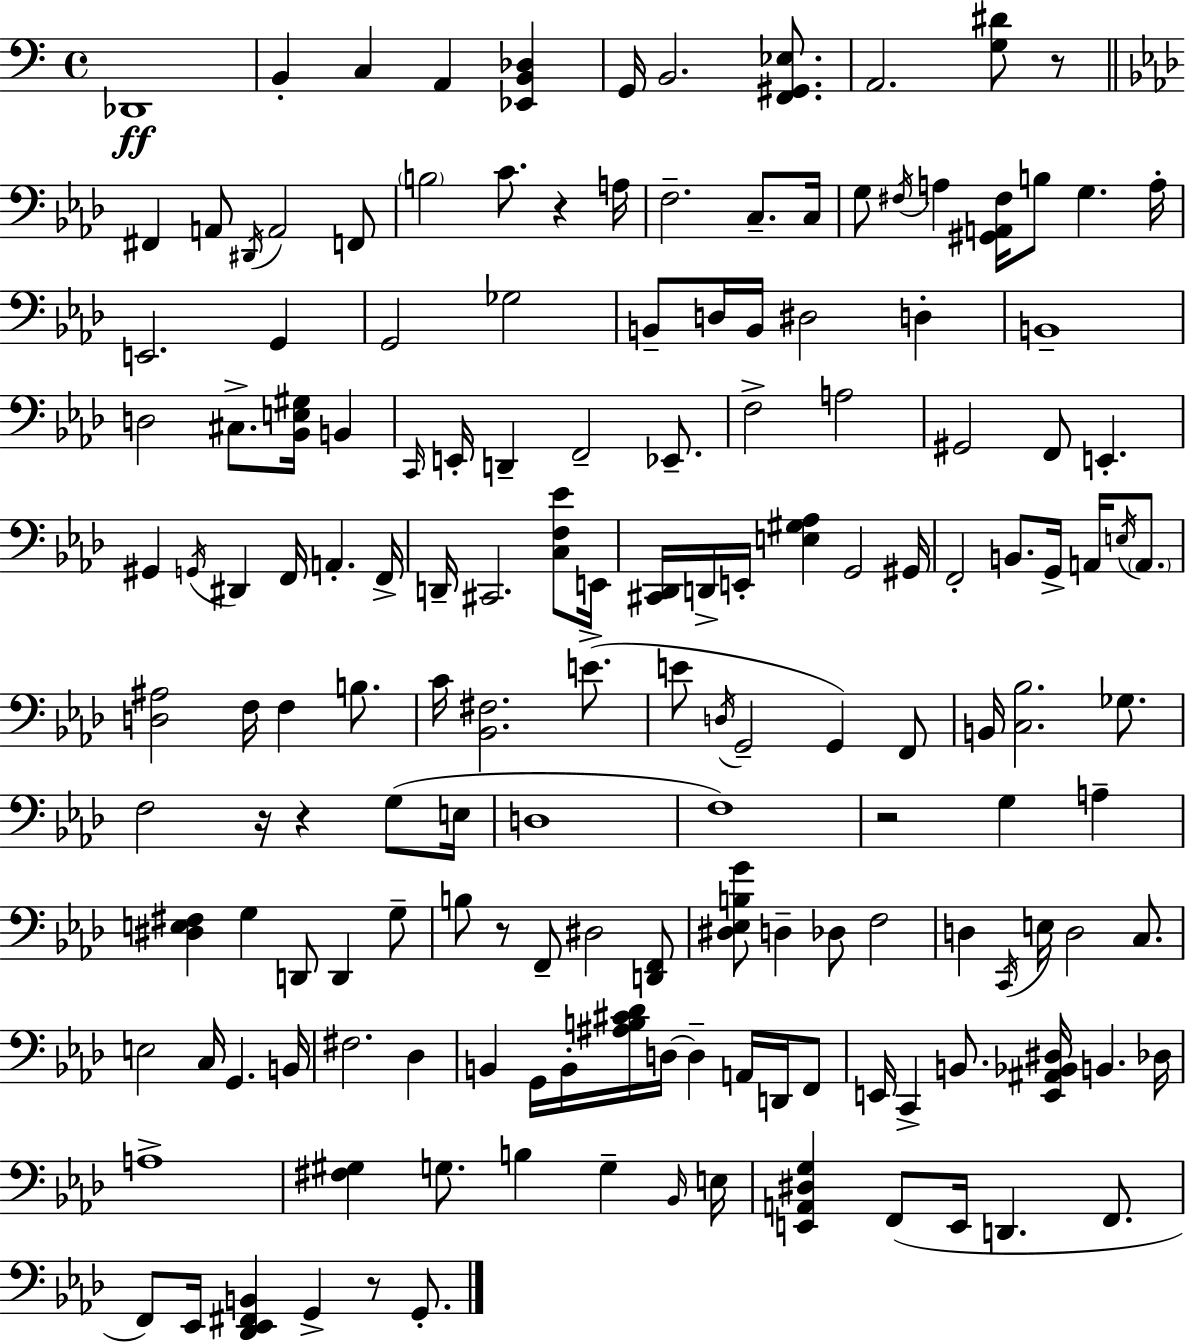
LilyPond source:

{
  \clef bass
  \time 4/4
  \defaultTimeSignature
  \key c \major
  des,1\ff | b,4-. c4 a,4 <ees, b, des>4 | g,16 b,2. <f, gis, ees>8. | a,2. <g dis'>8 r8 | \break \bar "||" \break \key aes \major fis,4 a,8 \acciaccatura { dis,16 } a,2 f,8 | \parenthesize b2 c'8. r4 a16 | f2.-- c8.-- c16 | g8 \acciaccatura { fis16 } a4 <gis, a, fis>16 b8 g4. a16-. | \break e,2. g,4 | g,2 ges2 | b,8-- d16 b,16 dis2 d4-. | b,1-- | \break d2 cis8.-> <bes, e gis>16 b,4 | \grace { c,16 } e,16-. d,4-- f,2-- ees,8.-- | f2-> a2 | gis,2 f,8 e,4.-. | \break gis,4 \acciaccatura { g,16 } dis,4 f,16 a,4.-. f,16-> | d,16-- cis,2. <c f ees'>8 e,16 | <cis, des,>16 d,16-> e,16-. <e gis aes>4 g,2 gis,16 | f,2-. b,8. g,16-> a,16 \acciaccatura { e16 } \parenthesize a,8. | \break <d ais>2 f16 f4 b8. | c'16 <bes, fis>2. e'8.->( | e'8 \acciaccatura { d16 } g,2-- g,4) f,8 | b,16 <c bes>2. ges8. | \break f2 r16 r4 g8( e16 | d1 | f1) | r2 g4 a4-- | \break <dis e fis>4 g4 d,8 d,4 g8-- | b8 r8 f,8-- dis2 <d, f,>8 | <dis ees b g'>8 d4-- des8 f2 | d4 \acciaccatura { c,16 } e16 d2 c8. | \break e2 c16 g,4. b,16 | fis2. des4 | b,4 g,16 b,16-. <ais b cis' des'>16 d16~ d4-- a,16 d,16 f,8 | e,16 c,4-> b,8. <e, ais, bes, dis>16 b,4. des16 | \break a1-> | <fis gis>4 g8. b4 g4-- \grace { bes,16 } e16 | <e, a, dis g>4 f,8( e,16 d,4. f,8. | f,8) ees,16 <des, ees, fis, b,>4 g,4-> r8 g,8.-. | \break \bar "|."
}